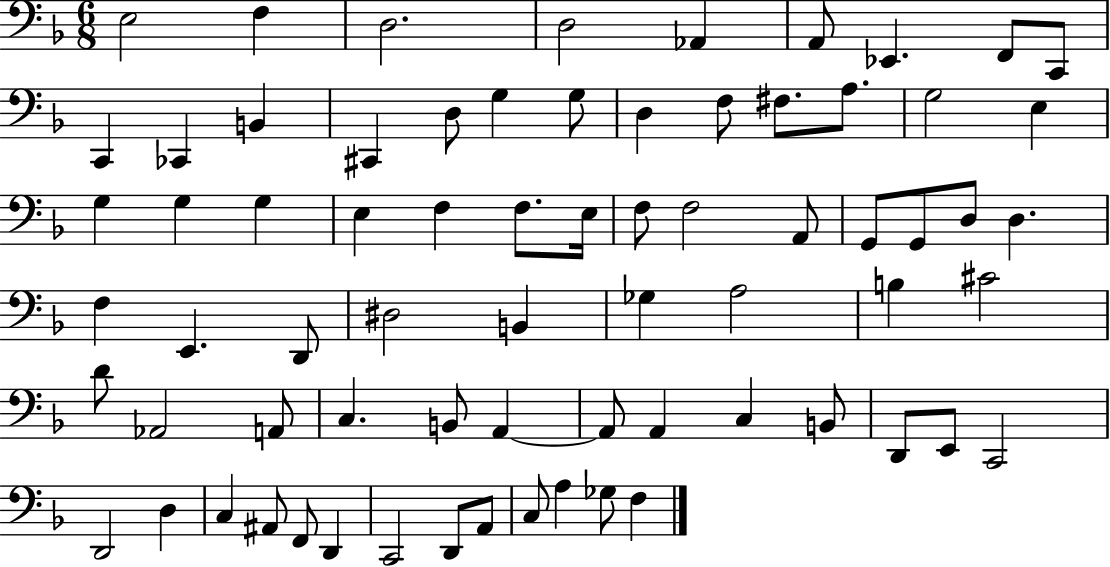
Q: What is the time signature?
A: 6/8